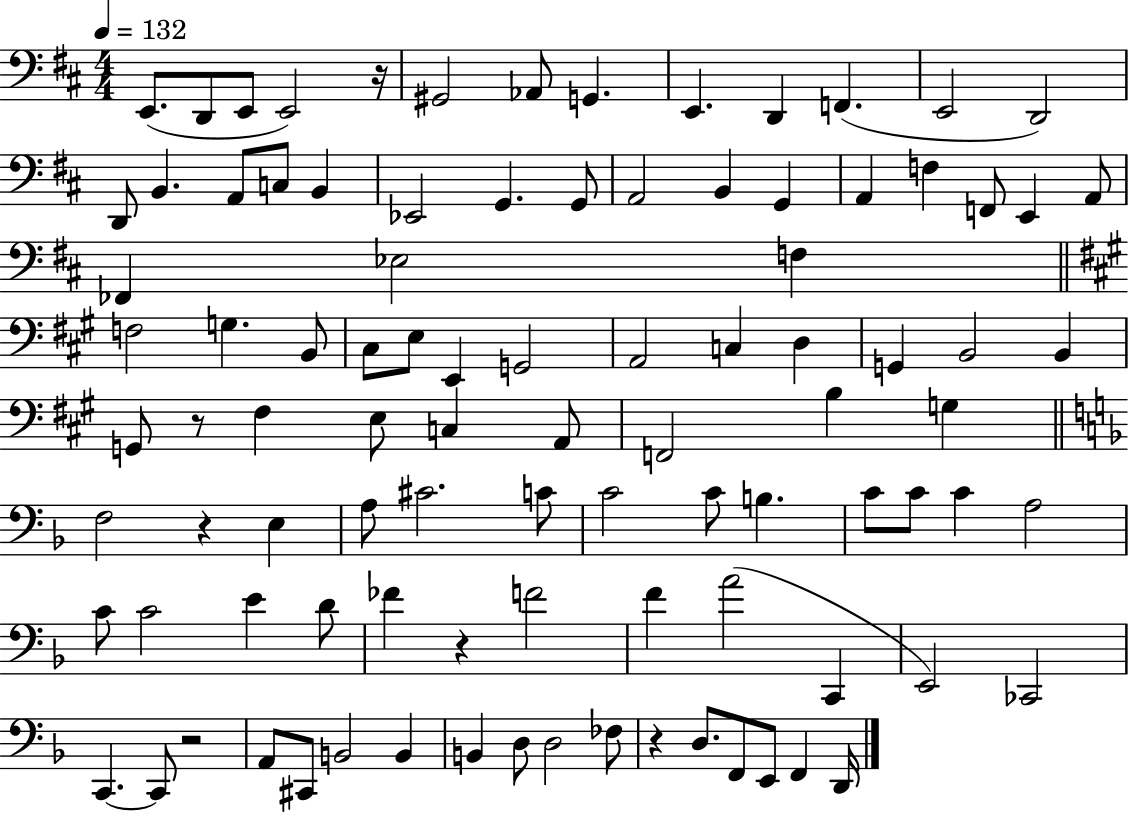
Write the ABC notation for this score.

X:1
T:
M:4/4
L:1/8
Q:1/4=132
K:D clef=bass
(E,,3/2 D,, E,, E,,4) z/2 | ^G,,4 _A,, =G,,3 | E,,3 D,,2 (=F,,3 | E,,4 D,,4) |
D,, B,,3 A,, =C, B,,2 | _E,,4 G,,3 G,, | A,,4 B,,2 G,,2 | A,,2 =F,2 =F,, E,,2 A,, |
_F,,2 _E,4 =F,2 ||
K:A clef=bass
=F,4 =G,3 B,, | C, E, E,,2 =G,,4 | A,,4 =C,2 D,2 | =G,,2 B,,4 B,,2 |
=G,, z F,2 E, =C,2 A,, | =F,,4 B,2 =G,2 ||
K:F clef=bass
F,4 z2 E,2 | A, ^C6 =C | C4 C =B,3 | C C C2 A,4 |
C C4 E2 D | _F2 z2 =F4 | F2 (A4 C,,2 | E,,4) _C,,4 |
C,,3- C,, z4 | A,, ^C,, =B,,4 =B,,2 | =B,,2 D, D,4 _F, | z2 D,3/2 F,, E,, F,,2 D,,/2 |]